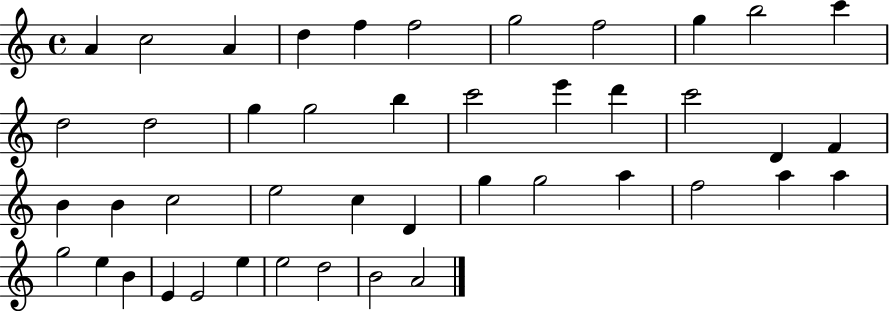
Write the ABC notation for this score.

X:1
T:
M:C
L:1/8
K:C
A2 c4 A2 | d2 f2 f4 | g4 f4 | g2 b4 c'2 |
d4 d4 | g2 g4 b2 | c'4 e'2 d'2 | c'4 D2 F2 |
B2 B2 c4 | e4 c2 D2 | g2 g4 a2 | f4 a2 a2 |
g4 e2 B2 | E2 E4 e2 | e4 d4 | B4 A4 |]